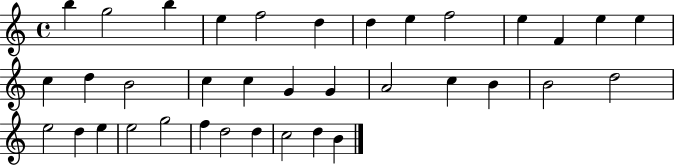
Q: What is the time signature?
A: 4/4